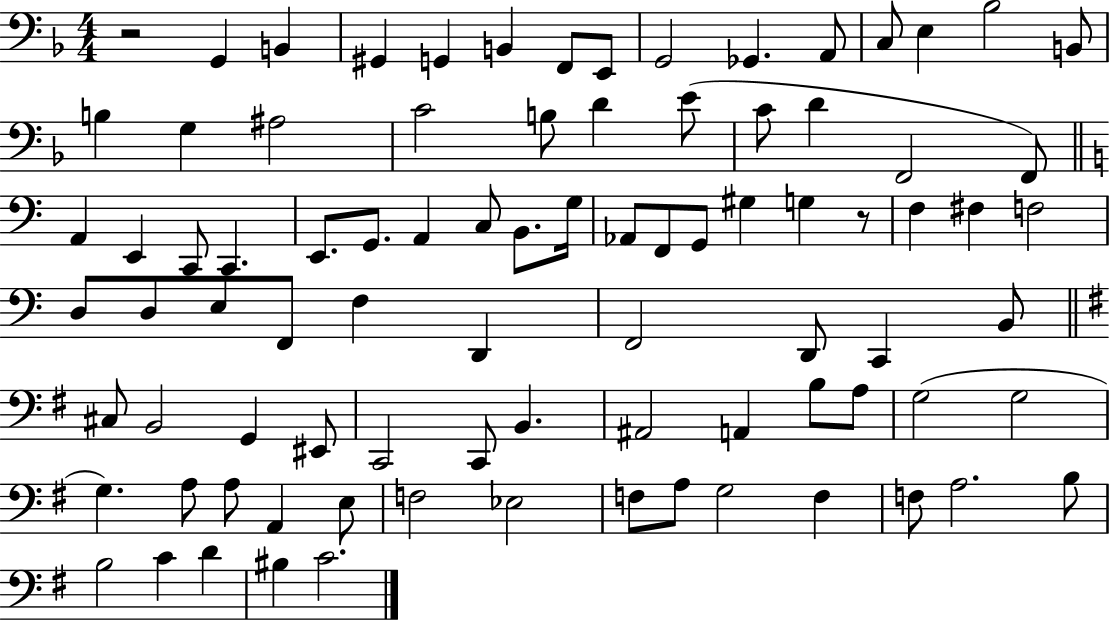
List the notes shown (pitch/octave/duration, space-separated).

R/h G2/q B2/q G#2/q G2/q B2/q F2/e E2/e G2/h Gb2/q. A2/e C3/e E3/q Bb3/h B2/e B3/q G3/q A#3/h C4/h B3/e D4/q E4/e C4/e D4/q F2/h F2/e A2/q E2/q C2/e C2/q. E2/e. G2/e. A2/q C3/e B2/e. G3/s Ab2/e F2/e G2/e G#3/q G3/q R/e F3/q F#3/q F3/h D3/e D3/e E3/e F2/e F3/q D2/q F2/h D2/e C2/q B2/e C#3/e B2/h G2/q E#2/e C2/h C2/e B2/q. A#2/h A2/q B3/e A3/e G3/h G3/h G3/q. A3/e A3/e A2/q E3/e F3/h Eb3/h F3/e A3/e G3/h F3/q F3/e A3/h. B3/e B3/h C4/q D4/q B#3/q C4/h.